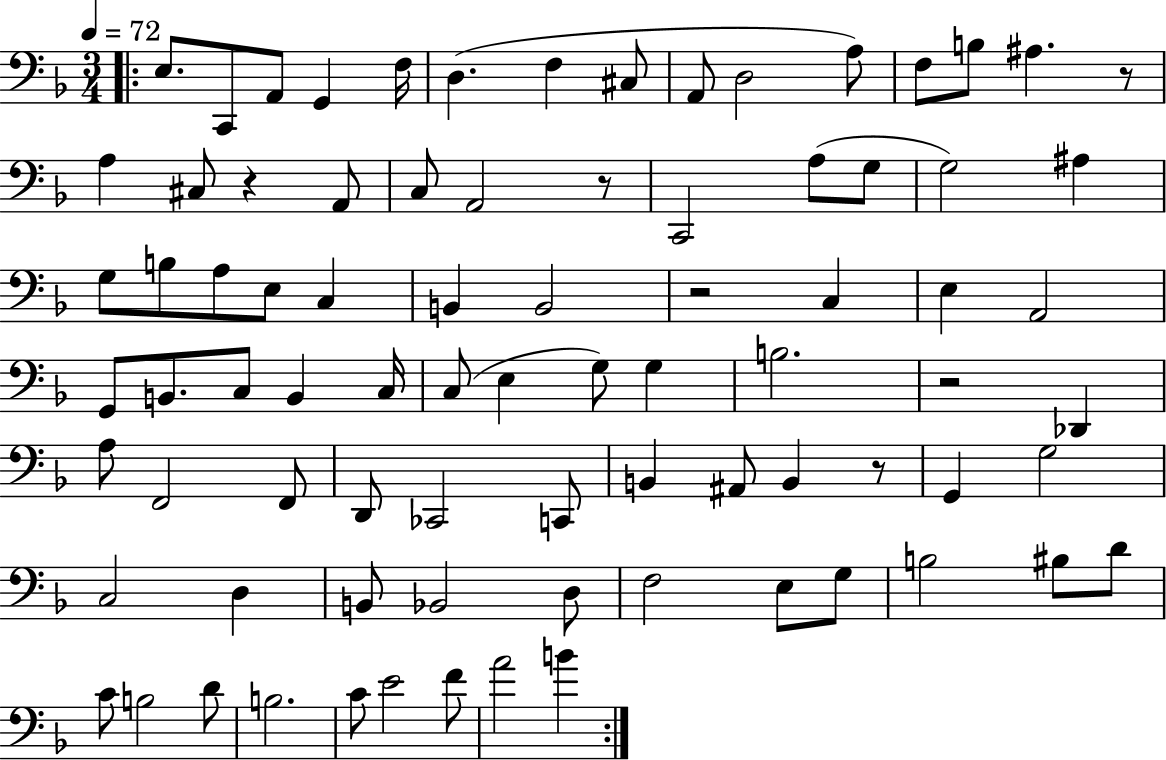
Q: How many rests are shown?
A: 6